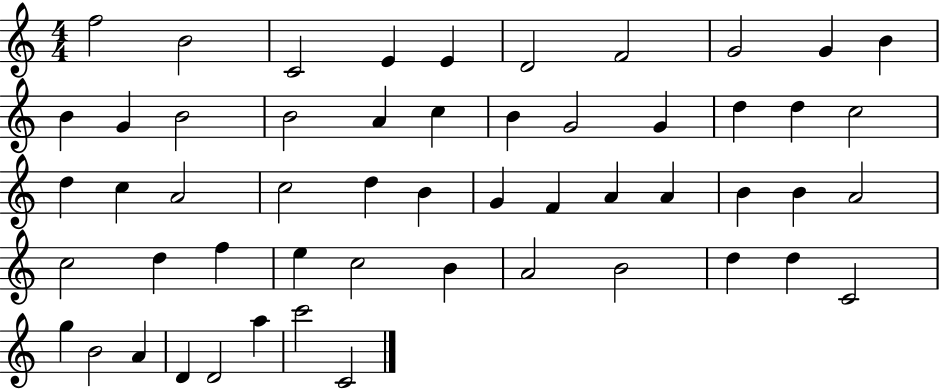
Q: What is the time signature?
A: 4/4